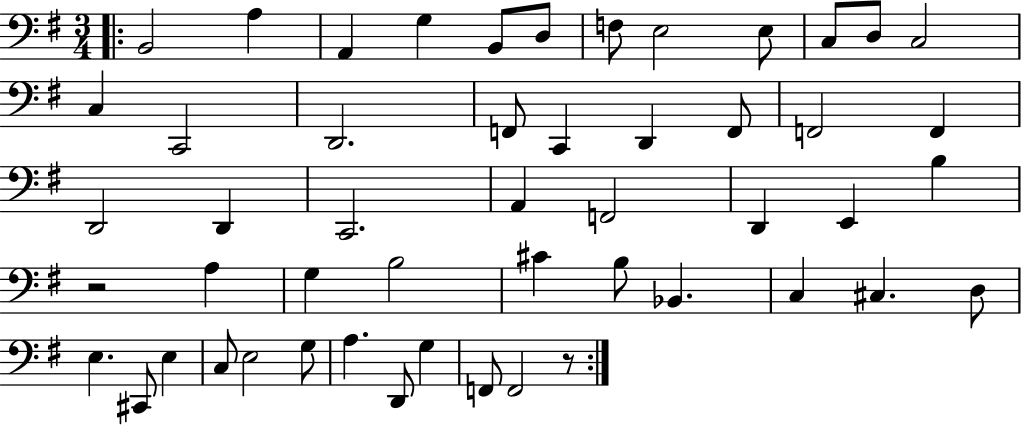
X:1
T:
M:3/4
L:1/8
K:G clef=bass
|: B,,4 A,2 | A,,2 G,2 B,, D, | =F, E,4 E, | C, D, C,4 |
C,2 C,,4 | D,,6 | =F,, C,,2 D,,2 =F,, | =F,,4 =F,,2 |
D,,4 D,,2 | C,,6 | A,,2 =F,,4 | D,,2 E,,2 B,2 |
z4 A,2 | G,2 B,4 | ^C2 B, _B,,3 | C,2 ^C,3 D, |
E,3 ^C,, E,2 | C, E,4 G, | A,3 D,, G,2 | =F,, =F,,4 z :|